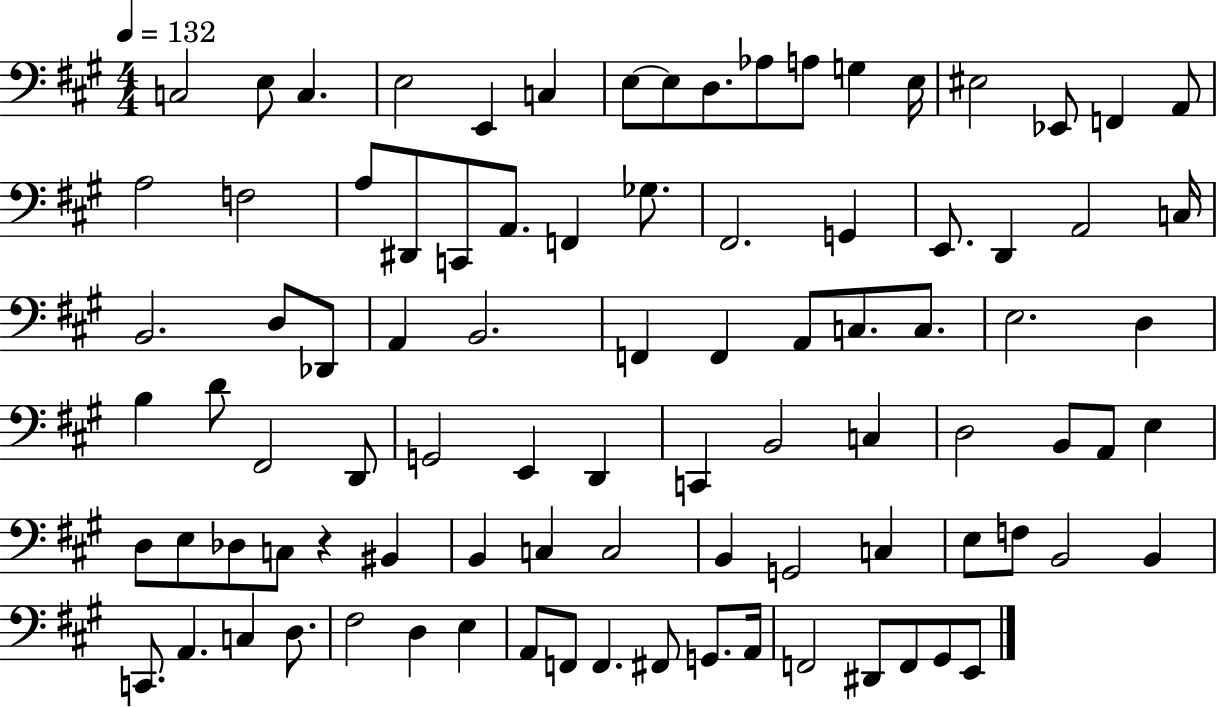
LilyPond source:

{
  \clef bass
  \numericTimeSignature
  \time 4/4
  \key a \major
  \tempo 4 = 132
  c2 e8 c4. | e2 e,4 c4 | e8~ e8 d8. aes8 a8 g4 e16 | eis2 ees,8 f,4 a,8 | \break a2 f2 | a8 dis,8 c,8 a,8. f,4 ges8. | fis,2. g,4 | e,8. d,4 a,2 c16 | \break b,2. d8 des,8 | a,4 b,2. | f,4 f,4 a,8 c8. c8. | e2. d4 | \break b4 d'8 fis,2 d,8 | g,2 e,4 d,4 | c,4 b,2 c4 | d2 b,8 a,8 e4 | \break d8 e8 des8 c8 r4 bis,4 | b,4 c4 c2 | b,4 g,2 c4 | e8 f8 b,2 b,4 | \break c,8. a,4. c4 d8. | fis2 d4 e4 | a,8 f,8 f,4. fis,8 g,8. a,16 | f,2 dis,8 f,8 gis,8 e,8 | \break \bar "|."
}